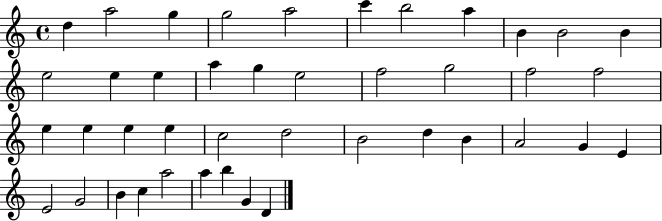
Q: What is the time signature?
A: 4/4